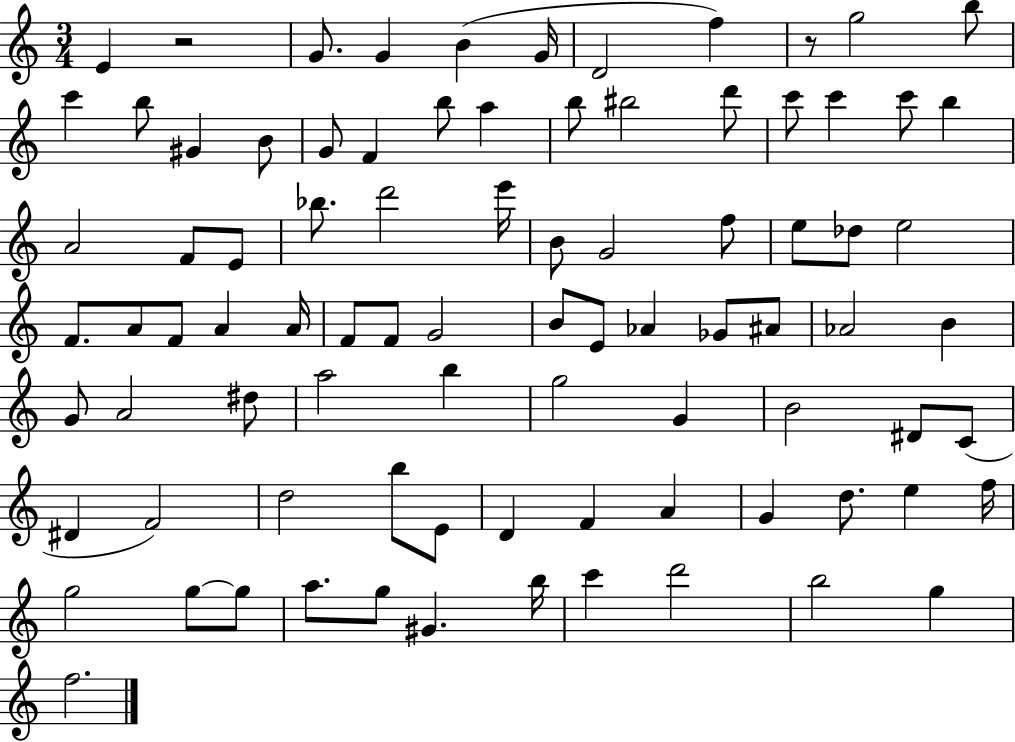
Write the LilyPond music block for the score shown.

{
  \clef treble
  \numericTimeSignature
  \time 3/4
  \key c \major
  e'4 r2 | g'8. g'4 b'4( g'16 | d'2 f''4) | r8 g''2 b''8 | \break c'''4 b''8 gis'4 b'8 | g'8 f'4 b''8 a''4 | b''8 bis''2 d'''8 | c'''8 c'''4 c'''8 b''4 | \break a'2 f'8 e'8 | bes''8. d'''2 e'''16 | b'8 g'2 f''8 | e''8 des''8 e''2 | \break f'8. a'8 f'8 a'4 a'16 | f'8 f'8 g'2 | b'8 e'8 aes'4 ges'8 ais'8 | aes'2 b'4 | \break g'8 a'2 dis''8 | a''2 b''4 | g''2 g'4 | b'2 dis'8 c'8( | \break dis'4 f'2) | d''2 b''8 e'8 | d'4 f'4 a'4 | g'4 d''8. e''4 f''16 | \break g''2 g''8~ g''8 | a''8. g''8 gis'4. b''16 | c'''4 d'''2 | b''2 g''4 | \break f''2. | \bar "|."
}